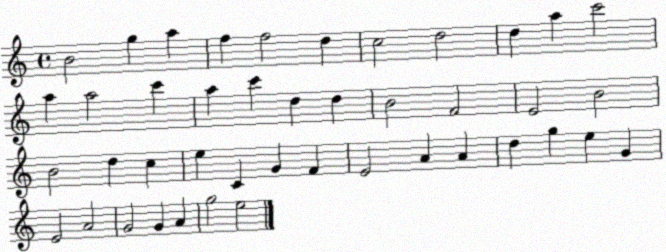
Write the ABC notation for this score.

X:1
T:
M:C
L:1/8
K:C
B4 g2 a2 | f2 f4 d2 | c4 d4 | d2 a2 c'4 |
a2 a4 c'2 | a2 c'2 d2 d2 | B4 F4 | E4 B4 |
B4 d2 c2 | e2 C2 G2 F2 | E4 A2 A2 | d2 g2 e2 G2 |
E4 A4 | G4 G2 A2 | g4 e4 |]